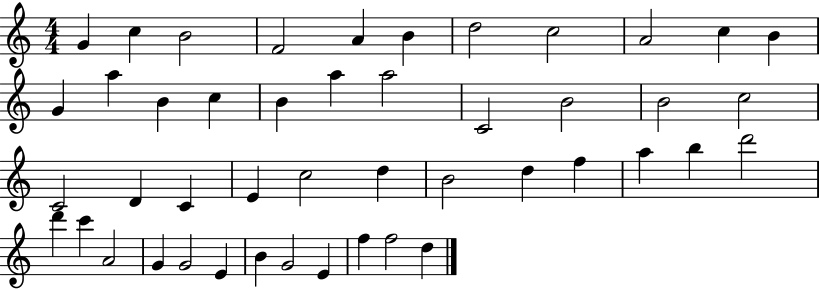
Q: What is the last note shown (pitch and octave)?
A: D5